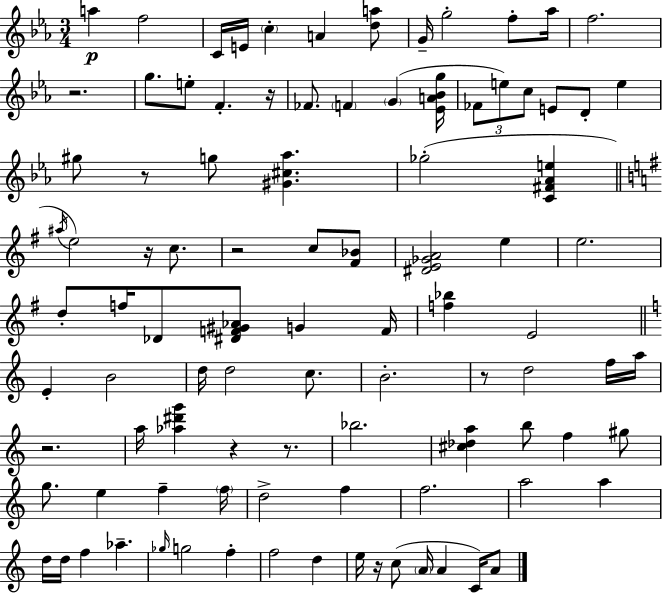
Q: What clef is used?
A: treble